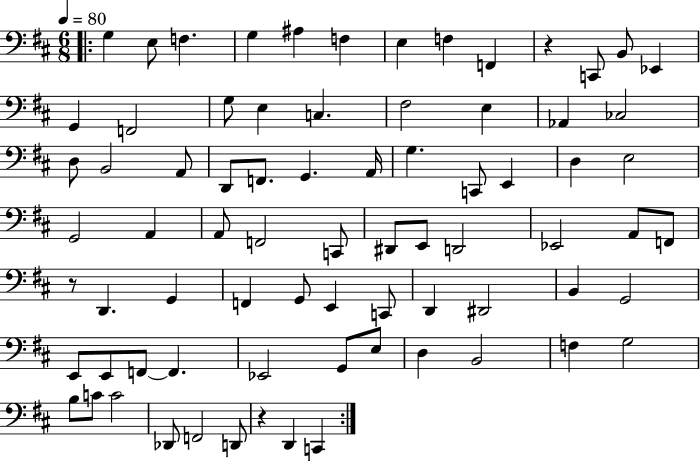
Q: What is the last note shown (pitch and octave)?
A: C2